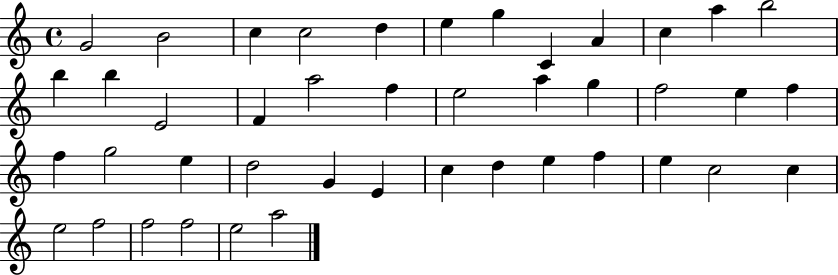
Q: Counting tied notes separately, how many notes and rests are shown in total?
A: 43